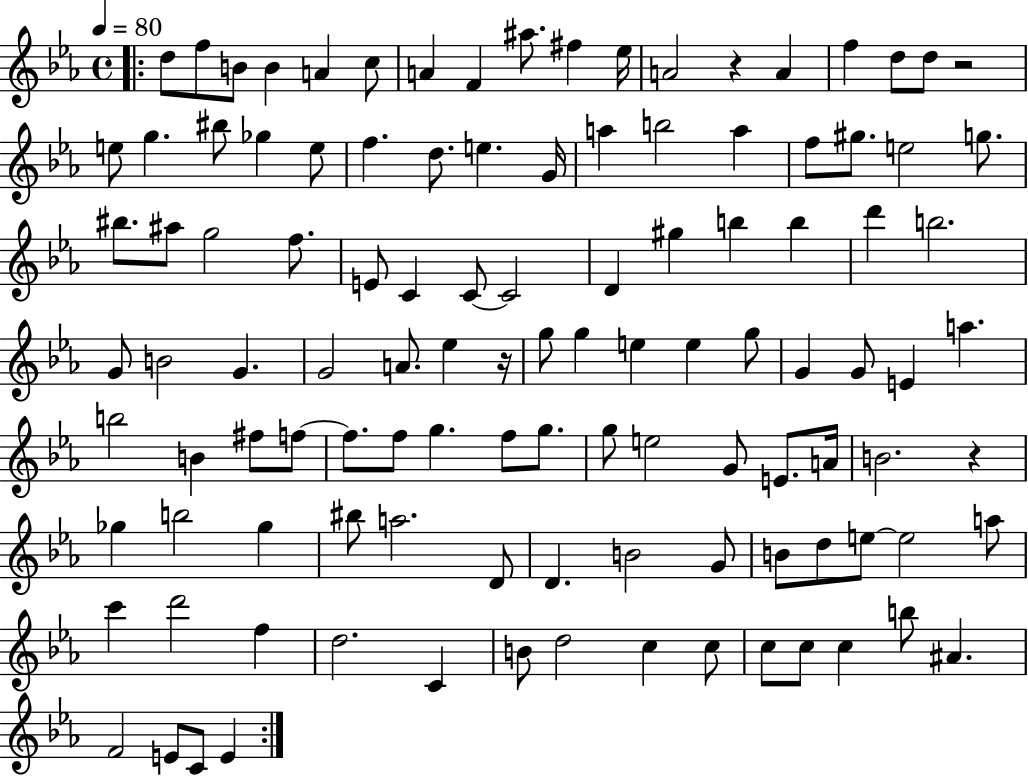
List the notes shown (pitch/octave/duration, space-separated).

D5/e F5/e B4/e B4/q A4/q C5/e A4/q F4/q A#5/e. F#5/q Eb5/s A4/h R/q A4/q F5/q D5/e D5/e R/h E5/e G5/q. B#5/e Gb5/q E5/e F5/q. D5/e. E5/q. G4/s A5/q B5/h A5/q F5/e G#5/e. E5/h G5/e. B#5/e. A#5/e G5/h F5/e. E4/e C4/q C4/e C4/h D4/q G#5/q B5/q B5/q D6/q B5/h. G4/e B4/h G4/q. G4/h A4/e. Eb5/q R/s G5/e G5/q E5/q E5/q G5/e G4/q G4/e E4/q A5/q. B5/h B4/q F#5/e F5/e F5/e. F5/e G5/q. F5/e G5/e. G5/e E5/h G4/e E4/e. A4/s B4/h. R/q Gb5/q B5/h Gb5/q B#5/e A5/h. D4/e D4/q. B4/h G4/e B4/e D5/e E5/e E5/h A5/e C6/q D6/h F5/q D5/h. C4/q B4/e D5/h C5/q C5/e C5/e C5/e C5/q B5/e A#4/q. F4/h E4/e C4/e E4/q